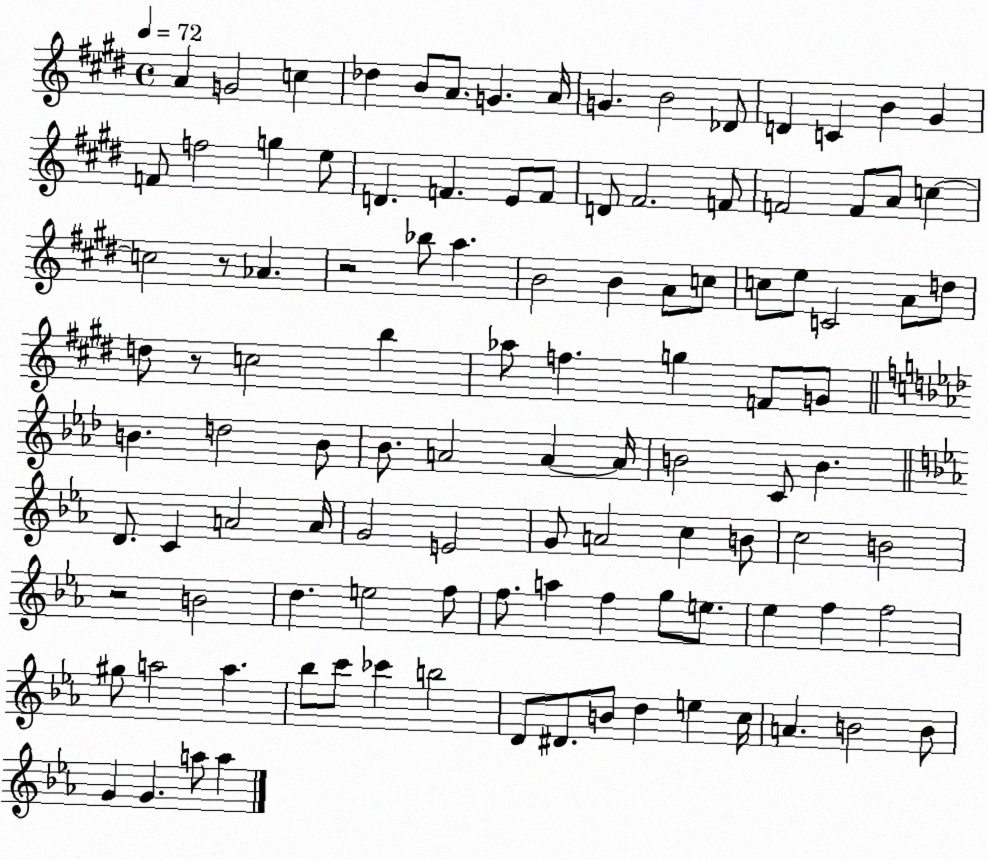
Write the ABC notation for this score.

X:1
T:
M:C
L:1/8
Q:1/4=72
K:E
A2 =G4 =c2 | _d2 B A3/2 =G3 A/2 | =G3 B4 _D | =D2 =C2 B2 G2 |
=F =f4 =g2 e | =D3 =F3 E =F | =D F6 =F | =F4 =F A =c2- |
=c4 z _A3 | z4 _b a3 | B4 B2 A =c | =c e =C4 A =d |
=d z =c4 b2 | _a =f3 =g2 =F =G ||
K:Ab
=B3 =d4 =B | B3/2 =A4 =A2- =A/2 | =B4 C =B3 ||
K:Cm
D3/2 C2 =A4 =A/2 | G4 =E4 | G =A4 c2 =B | c4 =B4 |
z4 =B4 | d3 =e4 f | f3/2 =a2 f2 g =e3/2 | e2 f2 f4 |
^g =a4 =a3 | b c' _c'2 =b4 | D ^D3/2 =B =d2 =e2 c/2 | =A3 =B4 =B |
G2 G3 =a =a2 |]